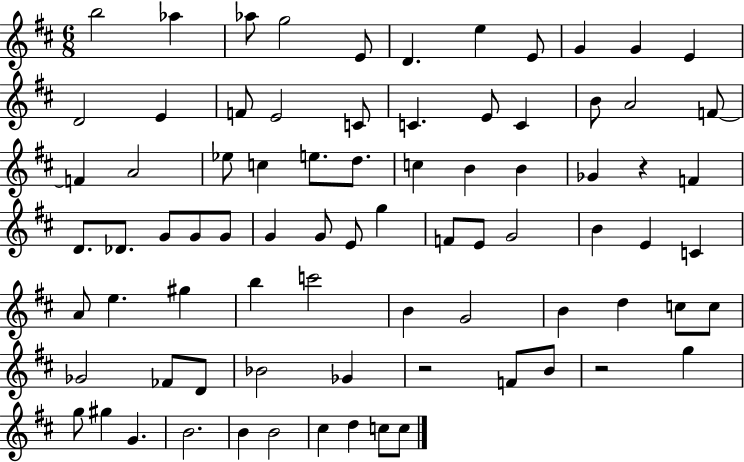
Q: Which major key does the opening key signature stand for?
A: D major